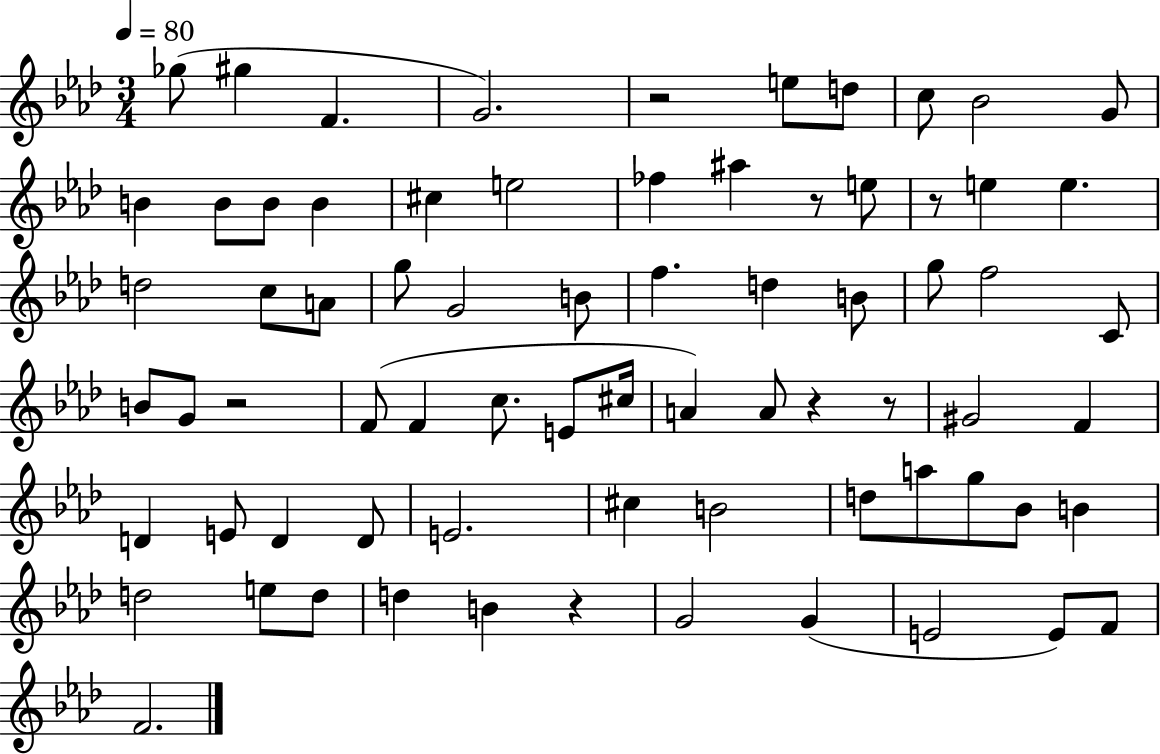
Gb5/e G#5/q F4/q. G4/h. R/h E5/e D5/e C5/e Bb4/h G4/e B4/q B4/e B4/e B4/q C#5/q E5/h Fb5/q A#5/q R/e E5/e R/e E5/q E5/q. D5/h C5/e A4/e G5/e G4/h B4/e F5/q. D5/q B4/e G5/e F5/h C4/e B4/e G4/e R/h F4/e F4/q C5/e. E4/e C#5/s A4/q A4/e R/q R/e G#4/h F4/q D4/q E4/e D4/q D4/e E4/h. C#5/q B4/h D5/e A5/e G5/e Bb4/e B4/q D5/h E5/e D5/e D5/q B4/q R/q G4/h G4/q E4/h E4/e F4/e F4/h.